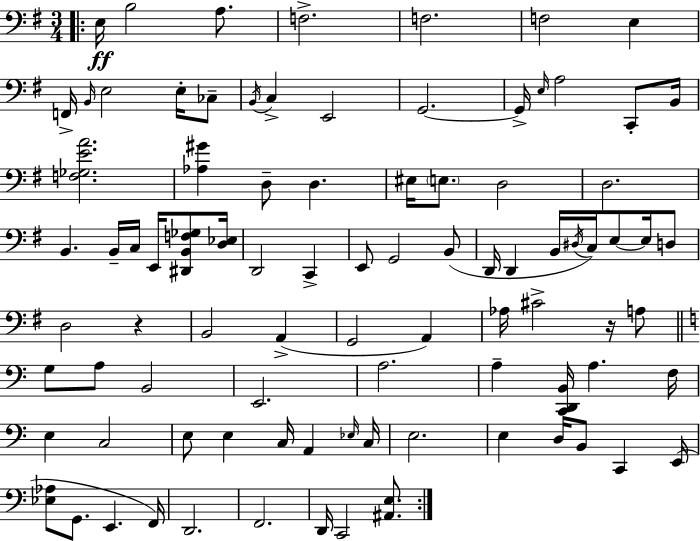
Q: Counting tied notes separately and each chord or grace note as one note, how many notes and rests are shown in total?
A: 90